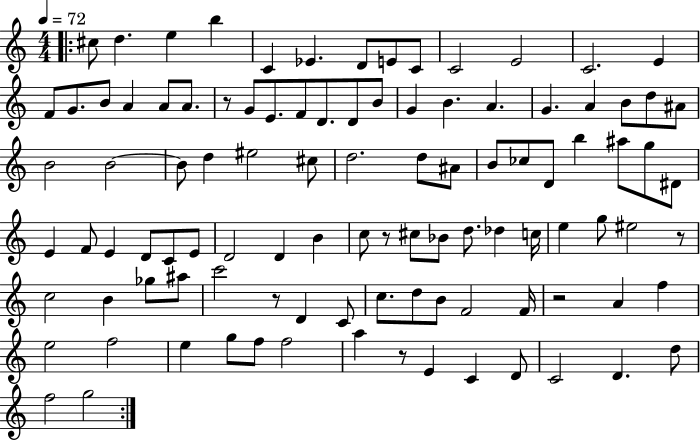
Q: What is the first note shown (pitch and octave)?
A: C#5